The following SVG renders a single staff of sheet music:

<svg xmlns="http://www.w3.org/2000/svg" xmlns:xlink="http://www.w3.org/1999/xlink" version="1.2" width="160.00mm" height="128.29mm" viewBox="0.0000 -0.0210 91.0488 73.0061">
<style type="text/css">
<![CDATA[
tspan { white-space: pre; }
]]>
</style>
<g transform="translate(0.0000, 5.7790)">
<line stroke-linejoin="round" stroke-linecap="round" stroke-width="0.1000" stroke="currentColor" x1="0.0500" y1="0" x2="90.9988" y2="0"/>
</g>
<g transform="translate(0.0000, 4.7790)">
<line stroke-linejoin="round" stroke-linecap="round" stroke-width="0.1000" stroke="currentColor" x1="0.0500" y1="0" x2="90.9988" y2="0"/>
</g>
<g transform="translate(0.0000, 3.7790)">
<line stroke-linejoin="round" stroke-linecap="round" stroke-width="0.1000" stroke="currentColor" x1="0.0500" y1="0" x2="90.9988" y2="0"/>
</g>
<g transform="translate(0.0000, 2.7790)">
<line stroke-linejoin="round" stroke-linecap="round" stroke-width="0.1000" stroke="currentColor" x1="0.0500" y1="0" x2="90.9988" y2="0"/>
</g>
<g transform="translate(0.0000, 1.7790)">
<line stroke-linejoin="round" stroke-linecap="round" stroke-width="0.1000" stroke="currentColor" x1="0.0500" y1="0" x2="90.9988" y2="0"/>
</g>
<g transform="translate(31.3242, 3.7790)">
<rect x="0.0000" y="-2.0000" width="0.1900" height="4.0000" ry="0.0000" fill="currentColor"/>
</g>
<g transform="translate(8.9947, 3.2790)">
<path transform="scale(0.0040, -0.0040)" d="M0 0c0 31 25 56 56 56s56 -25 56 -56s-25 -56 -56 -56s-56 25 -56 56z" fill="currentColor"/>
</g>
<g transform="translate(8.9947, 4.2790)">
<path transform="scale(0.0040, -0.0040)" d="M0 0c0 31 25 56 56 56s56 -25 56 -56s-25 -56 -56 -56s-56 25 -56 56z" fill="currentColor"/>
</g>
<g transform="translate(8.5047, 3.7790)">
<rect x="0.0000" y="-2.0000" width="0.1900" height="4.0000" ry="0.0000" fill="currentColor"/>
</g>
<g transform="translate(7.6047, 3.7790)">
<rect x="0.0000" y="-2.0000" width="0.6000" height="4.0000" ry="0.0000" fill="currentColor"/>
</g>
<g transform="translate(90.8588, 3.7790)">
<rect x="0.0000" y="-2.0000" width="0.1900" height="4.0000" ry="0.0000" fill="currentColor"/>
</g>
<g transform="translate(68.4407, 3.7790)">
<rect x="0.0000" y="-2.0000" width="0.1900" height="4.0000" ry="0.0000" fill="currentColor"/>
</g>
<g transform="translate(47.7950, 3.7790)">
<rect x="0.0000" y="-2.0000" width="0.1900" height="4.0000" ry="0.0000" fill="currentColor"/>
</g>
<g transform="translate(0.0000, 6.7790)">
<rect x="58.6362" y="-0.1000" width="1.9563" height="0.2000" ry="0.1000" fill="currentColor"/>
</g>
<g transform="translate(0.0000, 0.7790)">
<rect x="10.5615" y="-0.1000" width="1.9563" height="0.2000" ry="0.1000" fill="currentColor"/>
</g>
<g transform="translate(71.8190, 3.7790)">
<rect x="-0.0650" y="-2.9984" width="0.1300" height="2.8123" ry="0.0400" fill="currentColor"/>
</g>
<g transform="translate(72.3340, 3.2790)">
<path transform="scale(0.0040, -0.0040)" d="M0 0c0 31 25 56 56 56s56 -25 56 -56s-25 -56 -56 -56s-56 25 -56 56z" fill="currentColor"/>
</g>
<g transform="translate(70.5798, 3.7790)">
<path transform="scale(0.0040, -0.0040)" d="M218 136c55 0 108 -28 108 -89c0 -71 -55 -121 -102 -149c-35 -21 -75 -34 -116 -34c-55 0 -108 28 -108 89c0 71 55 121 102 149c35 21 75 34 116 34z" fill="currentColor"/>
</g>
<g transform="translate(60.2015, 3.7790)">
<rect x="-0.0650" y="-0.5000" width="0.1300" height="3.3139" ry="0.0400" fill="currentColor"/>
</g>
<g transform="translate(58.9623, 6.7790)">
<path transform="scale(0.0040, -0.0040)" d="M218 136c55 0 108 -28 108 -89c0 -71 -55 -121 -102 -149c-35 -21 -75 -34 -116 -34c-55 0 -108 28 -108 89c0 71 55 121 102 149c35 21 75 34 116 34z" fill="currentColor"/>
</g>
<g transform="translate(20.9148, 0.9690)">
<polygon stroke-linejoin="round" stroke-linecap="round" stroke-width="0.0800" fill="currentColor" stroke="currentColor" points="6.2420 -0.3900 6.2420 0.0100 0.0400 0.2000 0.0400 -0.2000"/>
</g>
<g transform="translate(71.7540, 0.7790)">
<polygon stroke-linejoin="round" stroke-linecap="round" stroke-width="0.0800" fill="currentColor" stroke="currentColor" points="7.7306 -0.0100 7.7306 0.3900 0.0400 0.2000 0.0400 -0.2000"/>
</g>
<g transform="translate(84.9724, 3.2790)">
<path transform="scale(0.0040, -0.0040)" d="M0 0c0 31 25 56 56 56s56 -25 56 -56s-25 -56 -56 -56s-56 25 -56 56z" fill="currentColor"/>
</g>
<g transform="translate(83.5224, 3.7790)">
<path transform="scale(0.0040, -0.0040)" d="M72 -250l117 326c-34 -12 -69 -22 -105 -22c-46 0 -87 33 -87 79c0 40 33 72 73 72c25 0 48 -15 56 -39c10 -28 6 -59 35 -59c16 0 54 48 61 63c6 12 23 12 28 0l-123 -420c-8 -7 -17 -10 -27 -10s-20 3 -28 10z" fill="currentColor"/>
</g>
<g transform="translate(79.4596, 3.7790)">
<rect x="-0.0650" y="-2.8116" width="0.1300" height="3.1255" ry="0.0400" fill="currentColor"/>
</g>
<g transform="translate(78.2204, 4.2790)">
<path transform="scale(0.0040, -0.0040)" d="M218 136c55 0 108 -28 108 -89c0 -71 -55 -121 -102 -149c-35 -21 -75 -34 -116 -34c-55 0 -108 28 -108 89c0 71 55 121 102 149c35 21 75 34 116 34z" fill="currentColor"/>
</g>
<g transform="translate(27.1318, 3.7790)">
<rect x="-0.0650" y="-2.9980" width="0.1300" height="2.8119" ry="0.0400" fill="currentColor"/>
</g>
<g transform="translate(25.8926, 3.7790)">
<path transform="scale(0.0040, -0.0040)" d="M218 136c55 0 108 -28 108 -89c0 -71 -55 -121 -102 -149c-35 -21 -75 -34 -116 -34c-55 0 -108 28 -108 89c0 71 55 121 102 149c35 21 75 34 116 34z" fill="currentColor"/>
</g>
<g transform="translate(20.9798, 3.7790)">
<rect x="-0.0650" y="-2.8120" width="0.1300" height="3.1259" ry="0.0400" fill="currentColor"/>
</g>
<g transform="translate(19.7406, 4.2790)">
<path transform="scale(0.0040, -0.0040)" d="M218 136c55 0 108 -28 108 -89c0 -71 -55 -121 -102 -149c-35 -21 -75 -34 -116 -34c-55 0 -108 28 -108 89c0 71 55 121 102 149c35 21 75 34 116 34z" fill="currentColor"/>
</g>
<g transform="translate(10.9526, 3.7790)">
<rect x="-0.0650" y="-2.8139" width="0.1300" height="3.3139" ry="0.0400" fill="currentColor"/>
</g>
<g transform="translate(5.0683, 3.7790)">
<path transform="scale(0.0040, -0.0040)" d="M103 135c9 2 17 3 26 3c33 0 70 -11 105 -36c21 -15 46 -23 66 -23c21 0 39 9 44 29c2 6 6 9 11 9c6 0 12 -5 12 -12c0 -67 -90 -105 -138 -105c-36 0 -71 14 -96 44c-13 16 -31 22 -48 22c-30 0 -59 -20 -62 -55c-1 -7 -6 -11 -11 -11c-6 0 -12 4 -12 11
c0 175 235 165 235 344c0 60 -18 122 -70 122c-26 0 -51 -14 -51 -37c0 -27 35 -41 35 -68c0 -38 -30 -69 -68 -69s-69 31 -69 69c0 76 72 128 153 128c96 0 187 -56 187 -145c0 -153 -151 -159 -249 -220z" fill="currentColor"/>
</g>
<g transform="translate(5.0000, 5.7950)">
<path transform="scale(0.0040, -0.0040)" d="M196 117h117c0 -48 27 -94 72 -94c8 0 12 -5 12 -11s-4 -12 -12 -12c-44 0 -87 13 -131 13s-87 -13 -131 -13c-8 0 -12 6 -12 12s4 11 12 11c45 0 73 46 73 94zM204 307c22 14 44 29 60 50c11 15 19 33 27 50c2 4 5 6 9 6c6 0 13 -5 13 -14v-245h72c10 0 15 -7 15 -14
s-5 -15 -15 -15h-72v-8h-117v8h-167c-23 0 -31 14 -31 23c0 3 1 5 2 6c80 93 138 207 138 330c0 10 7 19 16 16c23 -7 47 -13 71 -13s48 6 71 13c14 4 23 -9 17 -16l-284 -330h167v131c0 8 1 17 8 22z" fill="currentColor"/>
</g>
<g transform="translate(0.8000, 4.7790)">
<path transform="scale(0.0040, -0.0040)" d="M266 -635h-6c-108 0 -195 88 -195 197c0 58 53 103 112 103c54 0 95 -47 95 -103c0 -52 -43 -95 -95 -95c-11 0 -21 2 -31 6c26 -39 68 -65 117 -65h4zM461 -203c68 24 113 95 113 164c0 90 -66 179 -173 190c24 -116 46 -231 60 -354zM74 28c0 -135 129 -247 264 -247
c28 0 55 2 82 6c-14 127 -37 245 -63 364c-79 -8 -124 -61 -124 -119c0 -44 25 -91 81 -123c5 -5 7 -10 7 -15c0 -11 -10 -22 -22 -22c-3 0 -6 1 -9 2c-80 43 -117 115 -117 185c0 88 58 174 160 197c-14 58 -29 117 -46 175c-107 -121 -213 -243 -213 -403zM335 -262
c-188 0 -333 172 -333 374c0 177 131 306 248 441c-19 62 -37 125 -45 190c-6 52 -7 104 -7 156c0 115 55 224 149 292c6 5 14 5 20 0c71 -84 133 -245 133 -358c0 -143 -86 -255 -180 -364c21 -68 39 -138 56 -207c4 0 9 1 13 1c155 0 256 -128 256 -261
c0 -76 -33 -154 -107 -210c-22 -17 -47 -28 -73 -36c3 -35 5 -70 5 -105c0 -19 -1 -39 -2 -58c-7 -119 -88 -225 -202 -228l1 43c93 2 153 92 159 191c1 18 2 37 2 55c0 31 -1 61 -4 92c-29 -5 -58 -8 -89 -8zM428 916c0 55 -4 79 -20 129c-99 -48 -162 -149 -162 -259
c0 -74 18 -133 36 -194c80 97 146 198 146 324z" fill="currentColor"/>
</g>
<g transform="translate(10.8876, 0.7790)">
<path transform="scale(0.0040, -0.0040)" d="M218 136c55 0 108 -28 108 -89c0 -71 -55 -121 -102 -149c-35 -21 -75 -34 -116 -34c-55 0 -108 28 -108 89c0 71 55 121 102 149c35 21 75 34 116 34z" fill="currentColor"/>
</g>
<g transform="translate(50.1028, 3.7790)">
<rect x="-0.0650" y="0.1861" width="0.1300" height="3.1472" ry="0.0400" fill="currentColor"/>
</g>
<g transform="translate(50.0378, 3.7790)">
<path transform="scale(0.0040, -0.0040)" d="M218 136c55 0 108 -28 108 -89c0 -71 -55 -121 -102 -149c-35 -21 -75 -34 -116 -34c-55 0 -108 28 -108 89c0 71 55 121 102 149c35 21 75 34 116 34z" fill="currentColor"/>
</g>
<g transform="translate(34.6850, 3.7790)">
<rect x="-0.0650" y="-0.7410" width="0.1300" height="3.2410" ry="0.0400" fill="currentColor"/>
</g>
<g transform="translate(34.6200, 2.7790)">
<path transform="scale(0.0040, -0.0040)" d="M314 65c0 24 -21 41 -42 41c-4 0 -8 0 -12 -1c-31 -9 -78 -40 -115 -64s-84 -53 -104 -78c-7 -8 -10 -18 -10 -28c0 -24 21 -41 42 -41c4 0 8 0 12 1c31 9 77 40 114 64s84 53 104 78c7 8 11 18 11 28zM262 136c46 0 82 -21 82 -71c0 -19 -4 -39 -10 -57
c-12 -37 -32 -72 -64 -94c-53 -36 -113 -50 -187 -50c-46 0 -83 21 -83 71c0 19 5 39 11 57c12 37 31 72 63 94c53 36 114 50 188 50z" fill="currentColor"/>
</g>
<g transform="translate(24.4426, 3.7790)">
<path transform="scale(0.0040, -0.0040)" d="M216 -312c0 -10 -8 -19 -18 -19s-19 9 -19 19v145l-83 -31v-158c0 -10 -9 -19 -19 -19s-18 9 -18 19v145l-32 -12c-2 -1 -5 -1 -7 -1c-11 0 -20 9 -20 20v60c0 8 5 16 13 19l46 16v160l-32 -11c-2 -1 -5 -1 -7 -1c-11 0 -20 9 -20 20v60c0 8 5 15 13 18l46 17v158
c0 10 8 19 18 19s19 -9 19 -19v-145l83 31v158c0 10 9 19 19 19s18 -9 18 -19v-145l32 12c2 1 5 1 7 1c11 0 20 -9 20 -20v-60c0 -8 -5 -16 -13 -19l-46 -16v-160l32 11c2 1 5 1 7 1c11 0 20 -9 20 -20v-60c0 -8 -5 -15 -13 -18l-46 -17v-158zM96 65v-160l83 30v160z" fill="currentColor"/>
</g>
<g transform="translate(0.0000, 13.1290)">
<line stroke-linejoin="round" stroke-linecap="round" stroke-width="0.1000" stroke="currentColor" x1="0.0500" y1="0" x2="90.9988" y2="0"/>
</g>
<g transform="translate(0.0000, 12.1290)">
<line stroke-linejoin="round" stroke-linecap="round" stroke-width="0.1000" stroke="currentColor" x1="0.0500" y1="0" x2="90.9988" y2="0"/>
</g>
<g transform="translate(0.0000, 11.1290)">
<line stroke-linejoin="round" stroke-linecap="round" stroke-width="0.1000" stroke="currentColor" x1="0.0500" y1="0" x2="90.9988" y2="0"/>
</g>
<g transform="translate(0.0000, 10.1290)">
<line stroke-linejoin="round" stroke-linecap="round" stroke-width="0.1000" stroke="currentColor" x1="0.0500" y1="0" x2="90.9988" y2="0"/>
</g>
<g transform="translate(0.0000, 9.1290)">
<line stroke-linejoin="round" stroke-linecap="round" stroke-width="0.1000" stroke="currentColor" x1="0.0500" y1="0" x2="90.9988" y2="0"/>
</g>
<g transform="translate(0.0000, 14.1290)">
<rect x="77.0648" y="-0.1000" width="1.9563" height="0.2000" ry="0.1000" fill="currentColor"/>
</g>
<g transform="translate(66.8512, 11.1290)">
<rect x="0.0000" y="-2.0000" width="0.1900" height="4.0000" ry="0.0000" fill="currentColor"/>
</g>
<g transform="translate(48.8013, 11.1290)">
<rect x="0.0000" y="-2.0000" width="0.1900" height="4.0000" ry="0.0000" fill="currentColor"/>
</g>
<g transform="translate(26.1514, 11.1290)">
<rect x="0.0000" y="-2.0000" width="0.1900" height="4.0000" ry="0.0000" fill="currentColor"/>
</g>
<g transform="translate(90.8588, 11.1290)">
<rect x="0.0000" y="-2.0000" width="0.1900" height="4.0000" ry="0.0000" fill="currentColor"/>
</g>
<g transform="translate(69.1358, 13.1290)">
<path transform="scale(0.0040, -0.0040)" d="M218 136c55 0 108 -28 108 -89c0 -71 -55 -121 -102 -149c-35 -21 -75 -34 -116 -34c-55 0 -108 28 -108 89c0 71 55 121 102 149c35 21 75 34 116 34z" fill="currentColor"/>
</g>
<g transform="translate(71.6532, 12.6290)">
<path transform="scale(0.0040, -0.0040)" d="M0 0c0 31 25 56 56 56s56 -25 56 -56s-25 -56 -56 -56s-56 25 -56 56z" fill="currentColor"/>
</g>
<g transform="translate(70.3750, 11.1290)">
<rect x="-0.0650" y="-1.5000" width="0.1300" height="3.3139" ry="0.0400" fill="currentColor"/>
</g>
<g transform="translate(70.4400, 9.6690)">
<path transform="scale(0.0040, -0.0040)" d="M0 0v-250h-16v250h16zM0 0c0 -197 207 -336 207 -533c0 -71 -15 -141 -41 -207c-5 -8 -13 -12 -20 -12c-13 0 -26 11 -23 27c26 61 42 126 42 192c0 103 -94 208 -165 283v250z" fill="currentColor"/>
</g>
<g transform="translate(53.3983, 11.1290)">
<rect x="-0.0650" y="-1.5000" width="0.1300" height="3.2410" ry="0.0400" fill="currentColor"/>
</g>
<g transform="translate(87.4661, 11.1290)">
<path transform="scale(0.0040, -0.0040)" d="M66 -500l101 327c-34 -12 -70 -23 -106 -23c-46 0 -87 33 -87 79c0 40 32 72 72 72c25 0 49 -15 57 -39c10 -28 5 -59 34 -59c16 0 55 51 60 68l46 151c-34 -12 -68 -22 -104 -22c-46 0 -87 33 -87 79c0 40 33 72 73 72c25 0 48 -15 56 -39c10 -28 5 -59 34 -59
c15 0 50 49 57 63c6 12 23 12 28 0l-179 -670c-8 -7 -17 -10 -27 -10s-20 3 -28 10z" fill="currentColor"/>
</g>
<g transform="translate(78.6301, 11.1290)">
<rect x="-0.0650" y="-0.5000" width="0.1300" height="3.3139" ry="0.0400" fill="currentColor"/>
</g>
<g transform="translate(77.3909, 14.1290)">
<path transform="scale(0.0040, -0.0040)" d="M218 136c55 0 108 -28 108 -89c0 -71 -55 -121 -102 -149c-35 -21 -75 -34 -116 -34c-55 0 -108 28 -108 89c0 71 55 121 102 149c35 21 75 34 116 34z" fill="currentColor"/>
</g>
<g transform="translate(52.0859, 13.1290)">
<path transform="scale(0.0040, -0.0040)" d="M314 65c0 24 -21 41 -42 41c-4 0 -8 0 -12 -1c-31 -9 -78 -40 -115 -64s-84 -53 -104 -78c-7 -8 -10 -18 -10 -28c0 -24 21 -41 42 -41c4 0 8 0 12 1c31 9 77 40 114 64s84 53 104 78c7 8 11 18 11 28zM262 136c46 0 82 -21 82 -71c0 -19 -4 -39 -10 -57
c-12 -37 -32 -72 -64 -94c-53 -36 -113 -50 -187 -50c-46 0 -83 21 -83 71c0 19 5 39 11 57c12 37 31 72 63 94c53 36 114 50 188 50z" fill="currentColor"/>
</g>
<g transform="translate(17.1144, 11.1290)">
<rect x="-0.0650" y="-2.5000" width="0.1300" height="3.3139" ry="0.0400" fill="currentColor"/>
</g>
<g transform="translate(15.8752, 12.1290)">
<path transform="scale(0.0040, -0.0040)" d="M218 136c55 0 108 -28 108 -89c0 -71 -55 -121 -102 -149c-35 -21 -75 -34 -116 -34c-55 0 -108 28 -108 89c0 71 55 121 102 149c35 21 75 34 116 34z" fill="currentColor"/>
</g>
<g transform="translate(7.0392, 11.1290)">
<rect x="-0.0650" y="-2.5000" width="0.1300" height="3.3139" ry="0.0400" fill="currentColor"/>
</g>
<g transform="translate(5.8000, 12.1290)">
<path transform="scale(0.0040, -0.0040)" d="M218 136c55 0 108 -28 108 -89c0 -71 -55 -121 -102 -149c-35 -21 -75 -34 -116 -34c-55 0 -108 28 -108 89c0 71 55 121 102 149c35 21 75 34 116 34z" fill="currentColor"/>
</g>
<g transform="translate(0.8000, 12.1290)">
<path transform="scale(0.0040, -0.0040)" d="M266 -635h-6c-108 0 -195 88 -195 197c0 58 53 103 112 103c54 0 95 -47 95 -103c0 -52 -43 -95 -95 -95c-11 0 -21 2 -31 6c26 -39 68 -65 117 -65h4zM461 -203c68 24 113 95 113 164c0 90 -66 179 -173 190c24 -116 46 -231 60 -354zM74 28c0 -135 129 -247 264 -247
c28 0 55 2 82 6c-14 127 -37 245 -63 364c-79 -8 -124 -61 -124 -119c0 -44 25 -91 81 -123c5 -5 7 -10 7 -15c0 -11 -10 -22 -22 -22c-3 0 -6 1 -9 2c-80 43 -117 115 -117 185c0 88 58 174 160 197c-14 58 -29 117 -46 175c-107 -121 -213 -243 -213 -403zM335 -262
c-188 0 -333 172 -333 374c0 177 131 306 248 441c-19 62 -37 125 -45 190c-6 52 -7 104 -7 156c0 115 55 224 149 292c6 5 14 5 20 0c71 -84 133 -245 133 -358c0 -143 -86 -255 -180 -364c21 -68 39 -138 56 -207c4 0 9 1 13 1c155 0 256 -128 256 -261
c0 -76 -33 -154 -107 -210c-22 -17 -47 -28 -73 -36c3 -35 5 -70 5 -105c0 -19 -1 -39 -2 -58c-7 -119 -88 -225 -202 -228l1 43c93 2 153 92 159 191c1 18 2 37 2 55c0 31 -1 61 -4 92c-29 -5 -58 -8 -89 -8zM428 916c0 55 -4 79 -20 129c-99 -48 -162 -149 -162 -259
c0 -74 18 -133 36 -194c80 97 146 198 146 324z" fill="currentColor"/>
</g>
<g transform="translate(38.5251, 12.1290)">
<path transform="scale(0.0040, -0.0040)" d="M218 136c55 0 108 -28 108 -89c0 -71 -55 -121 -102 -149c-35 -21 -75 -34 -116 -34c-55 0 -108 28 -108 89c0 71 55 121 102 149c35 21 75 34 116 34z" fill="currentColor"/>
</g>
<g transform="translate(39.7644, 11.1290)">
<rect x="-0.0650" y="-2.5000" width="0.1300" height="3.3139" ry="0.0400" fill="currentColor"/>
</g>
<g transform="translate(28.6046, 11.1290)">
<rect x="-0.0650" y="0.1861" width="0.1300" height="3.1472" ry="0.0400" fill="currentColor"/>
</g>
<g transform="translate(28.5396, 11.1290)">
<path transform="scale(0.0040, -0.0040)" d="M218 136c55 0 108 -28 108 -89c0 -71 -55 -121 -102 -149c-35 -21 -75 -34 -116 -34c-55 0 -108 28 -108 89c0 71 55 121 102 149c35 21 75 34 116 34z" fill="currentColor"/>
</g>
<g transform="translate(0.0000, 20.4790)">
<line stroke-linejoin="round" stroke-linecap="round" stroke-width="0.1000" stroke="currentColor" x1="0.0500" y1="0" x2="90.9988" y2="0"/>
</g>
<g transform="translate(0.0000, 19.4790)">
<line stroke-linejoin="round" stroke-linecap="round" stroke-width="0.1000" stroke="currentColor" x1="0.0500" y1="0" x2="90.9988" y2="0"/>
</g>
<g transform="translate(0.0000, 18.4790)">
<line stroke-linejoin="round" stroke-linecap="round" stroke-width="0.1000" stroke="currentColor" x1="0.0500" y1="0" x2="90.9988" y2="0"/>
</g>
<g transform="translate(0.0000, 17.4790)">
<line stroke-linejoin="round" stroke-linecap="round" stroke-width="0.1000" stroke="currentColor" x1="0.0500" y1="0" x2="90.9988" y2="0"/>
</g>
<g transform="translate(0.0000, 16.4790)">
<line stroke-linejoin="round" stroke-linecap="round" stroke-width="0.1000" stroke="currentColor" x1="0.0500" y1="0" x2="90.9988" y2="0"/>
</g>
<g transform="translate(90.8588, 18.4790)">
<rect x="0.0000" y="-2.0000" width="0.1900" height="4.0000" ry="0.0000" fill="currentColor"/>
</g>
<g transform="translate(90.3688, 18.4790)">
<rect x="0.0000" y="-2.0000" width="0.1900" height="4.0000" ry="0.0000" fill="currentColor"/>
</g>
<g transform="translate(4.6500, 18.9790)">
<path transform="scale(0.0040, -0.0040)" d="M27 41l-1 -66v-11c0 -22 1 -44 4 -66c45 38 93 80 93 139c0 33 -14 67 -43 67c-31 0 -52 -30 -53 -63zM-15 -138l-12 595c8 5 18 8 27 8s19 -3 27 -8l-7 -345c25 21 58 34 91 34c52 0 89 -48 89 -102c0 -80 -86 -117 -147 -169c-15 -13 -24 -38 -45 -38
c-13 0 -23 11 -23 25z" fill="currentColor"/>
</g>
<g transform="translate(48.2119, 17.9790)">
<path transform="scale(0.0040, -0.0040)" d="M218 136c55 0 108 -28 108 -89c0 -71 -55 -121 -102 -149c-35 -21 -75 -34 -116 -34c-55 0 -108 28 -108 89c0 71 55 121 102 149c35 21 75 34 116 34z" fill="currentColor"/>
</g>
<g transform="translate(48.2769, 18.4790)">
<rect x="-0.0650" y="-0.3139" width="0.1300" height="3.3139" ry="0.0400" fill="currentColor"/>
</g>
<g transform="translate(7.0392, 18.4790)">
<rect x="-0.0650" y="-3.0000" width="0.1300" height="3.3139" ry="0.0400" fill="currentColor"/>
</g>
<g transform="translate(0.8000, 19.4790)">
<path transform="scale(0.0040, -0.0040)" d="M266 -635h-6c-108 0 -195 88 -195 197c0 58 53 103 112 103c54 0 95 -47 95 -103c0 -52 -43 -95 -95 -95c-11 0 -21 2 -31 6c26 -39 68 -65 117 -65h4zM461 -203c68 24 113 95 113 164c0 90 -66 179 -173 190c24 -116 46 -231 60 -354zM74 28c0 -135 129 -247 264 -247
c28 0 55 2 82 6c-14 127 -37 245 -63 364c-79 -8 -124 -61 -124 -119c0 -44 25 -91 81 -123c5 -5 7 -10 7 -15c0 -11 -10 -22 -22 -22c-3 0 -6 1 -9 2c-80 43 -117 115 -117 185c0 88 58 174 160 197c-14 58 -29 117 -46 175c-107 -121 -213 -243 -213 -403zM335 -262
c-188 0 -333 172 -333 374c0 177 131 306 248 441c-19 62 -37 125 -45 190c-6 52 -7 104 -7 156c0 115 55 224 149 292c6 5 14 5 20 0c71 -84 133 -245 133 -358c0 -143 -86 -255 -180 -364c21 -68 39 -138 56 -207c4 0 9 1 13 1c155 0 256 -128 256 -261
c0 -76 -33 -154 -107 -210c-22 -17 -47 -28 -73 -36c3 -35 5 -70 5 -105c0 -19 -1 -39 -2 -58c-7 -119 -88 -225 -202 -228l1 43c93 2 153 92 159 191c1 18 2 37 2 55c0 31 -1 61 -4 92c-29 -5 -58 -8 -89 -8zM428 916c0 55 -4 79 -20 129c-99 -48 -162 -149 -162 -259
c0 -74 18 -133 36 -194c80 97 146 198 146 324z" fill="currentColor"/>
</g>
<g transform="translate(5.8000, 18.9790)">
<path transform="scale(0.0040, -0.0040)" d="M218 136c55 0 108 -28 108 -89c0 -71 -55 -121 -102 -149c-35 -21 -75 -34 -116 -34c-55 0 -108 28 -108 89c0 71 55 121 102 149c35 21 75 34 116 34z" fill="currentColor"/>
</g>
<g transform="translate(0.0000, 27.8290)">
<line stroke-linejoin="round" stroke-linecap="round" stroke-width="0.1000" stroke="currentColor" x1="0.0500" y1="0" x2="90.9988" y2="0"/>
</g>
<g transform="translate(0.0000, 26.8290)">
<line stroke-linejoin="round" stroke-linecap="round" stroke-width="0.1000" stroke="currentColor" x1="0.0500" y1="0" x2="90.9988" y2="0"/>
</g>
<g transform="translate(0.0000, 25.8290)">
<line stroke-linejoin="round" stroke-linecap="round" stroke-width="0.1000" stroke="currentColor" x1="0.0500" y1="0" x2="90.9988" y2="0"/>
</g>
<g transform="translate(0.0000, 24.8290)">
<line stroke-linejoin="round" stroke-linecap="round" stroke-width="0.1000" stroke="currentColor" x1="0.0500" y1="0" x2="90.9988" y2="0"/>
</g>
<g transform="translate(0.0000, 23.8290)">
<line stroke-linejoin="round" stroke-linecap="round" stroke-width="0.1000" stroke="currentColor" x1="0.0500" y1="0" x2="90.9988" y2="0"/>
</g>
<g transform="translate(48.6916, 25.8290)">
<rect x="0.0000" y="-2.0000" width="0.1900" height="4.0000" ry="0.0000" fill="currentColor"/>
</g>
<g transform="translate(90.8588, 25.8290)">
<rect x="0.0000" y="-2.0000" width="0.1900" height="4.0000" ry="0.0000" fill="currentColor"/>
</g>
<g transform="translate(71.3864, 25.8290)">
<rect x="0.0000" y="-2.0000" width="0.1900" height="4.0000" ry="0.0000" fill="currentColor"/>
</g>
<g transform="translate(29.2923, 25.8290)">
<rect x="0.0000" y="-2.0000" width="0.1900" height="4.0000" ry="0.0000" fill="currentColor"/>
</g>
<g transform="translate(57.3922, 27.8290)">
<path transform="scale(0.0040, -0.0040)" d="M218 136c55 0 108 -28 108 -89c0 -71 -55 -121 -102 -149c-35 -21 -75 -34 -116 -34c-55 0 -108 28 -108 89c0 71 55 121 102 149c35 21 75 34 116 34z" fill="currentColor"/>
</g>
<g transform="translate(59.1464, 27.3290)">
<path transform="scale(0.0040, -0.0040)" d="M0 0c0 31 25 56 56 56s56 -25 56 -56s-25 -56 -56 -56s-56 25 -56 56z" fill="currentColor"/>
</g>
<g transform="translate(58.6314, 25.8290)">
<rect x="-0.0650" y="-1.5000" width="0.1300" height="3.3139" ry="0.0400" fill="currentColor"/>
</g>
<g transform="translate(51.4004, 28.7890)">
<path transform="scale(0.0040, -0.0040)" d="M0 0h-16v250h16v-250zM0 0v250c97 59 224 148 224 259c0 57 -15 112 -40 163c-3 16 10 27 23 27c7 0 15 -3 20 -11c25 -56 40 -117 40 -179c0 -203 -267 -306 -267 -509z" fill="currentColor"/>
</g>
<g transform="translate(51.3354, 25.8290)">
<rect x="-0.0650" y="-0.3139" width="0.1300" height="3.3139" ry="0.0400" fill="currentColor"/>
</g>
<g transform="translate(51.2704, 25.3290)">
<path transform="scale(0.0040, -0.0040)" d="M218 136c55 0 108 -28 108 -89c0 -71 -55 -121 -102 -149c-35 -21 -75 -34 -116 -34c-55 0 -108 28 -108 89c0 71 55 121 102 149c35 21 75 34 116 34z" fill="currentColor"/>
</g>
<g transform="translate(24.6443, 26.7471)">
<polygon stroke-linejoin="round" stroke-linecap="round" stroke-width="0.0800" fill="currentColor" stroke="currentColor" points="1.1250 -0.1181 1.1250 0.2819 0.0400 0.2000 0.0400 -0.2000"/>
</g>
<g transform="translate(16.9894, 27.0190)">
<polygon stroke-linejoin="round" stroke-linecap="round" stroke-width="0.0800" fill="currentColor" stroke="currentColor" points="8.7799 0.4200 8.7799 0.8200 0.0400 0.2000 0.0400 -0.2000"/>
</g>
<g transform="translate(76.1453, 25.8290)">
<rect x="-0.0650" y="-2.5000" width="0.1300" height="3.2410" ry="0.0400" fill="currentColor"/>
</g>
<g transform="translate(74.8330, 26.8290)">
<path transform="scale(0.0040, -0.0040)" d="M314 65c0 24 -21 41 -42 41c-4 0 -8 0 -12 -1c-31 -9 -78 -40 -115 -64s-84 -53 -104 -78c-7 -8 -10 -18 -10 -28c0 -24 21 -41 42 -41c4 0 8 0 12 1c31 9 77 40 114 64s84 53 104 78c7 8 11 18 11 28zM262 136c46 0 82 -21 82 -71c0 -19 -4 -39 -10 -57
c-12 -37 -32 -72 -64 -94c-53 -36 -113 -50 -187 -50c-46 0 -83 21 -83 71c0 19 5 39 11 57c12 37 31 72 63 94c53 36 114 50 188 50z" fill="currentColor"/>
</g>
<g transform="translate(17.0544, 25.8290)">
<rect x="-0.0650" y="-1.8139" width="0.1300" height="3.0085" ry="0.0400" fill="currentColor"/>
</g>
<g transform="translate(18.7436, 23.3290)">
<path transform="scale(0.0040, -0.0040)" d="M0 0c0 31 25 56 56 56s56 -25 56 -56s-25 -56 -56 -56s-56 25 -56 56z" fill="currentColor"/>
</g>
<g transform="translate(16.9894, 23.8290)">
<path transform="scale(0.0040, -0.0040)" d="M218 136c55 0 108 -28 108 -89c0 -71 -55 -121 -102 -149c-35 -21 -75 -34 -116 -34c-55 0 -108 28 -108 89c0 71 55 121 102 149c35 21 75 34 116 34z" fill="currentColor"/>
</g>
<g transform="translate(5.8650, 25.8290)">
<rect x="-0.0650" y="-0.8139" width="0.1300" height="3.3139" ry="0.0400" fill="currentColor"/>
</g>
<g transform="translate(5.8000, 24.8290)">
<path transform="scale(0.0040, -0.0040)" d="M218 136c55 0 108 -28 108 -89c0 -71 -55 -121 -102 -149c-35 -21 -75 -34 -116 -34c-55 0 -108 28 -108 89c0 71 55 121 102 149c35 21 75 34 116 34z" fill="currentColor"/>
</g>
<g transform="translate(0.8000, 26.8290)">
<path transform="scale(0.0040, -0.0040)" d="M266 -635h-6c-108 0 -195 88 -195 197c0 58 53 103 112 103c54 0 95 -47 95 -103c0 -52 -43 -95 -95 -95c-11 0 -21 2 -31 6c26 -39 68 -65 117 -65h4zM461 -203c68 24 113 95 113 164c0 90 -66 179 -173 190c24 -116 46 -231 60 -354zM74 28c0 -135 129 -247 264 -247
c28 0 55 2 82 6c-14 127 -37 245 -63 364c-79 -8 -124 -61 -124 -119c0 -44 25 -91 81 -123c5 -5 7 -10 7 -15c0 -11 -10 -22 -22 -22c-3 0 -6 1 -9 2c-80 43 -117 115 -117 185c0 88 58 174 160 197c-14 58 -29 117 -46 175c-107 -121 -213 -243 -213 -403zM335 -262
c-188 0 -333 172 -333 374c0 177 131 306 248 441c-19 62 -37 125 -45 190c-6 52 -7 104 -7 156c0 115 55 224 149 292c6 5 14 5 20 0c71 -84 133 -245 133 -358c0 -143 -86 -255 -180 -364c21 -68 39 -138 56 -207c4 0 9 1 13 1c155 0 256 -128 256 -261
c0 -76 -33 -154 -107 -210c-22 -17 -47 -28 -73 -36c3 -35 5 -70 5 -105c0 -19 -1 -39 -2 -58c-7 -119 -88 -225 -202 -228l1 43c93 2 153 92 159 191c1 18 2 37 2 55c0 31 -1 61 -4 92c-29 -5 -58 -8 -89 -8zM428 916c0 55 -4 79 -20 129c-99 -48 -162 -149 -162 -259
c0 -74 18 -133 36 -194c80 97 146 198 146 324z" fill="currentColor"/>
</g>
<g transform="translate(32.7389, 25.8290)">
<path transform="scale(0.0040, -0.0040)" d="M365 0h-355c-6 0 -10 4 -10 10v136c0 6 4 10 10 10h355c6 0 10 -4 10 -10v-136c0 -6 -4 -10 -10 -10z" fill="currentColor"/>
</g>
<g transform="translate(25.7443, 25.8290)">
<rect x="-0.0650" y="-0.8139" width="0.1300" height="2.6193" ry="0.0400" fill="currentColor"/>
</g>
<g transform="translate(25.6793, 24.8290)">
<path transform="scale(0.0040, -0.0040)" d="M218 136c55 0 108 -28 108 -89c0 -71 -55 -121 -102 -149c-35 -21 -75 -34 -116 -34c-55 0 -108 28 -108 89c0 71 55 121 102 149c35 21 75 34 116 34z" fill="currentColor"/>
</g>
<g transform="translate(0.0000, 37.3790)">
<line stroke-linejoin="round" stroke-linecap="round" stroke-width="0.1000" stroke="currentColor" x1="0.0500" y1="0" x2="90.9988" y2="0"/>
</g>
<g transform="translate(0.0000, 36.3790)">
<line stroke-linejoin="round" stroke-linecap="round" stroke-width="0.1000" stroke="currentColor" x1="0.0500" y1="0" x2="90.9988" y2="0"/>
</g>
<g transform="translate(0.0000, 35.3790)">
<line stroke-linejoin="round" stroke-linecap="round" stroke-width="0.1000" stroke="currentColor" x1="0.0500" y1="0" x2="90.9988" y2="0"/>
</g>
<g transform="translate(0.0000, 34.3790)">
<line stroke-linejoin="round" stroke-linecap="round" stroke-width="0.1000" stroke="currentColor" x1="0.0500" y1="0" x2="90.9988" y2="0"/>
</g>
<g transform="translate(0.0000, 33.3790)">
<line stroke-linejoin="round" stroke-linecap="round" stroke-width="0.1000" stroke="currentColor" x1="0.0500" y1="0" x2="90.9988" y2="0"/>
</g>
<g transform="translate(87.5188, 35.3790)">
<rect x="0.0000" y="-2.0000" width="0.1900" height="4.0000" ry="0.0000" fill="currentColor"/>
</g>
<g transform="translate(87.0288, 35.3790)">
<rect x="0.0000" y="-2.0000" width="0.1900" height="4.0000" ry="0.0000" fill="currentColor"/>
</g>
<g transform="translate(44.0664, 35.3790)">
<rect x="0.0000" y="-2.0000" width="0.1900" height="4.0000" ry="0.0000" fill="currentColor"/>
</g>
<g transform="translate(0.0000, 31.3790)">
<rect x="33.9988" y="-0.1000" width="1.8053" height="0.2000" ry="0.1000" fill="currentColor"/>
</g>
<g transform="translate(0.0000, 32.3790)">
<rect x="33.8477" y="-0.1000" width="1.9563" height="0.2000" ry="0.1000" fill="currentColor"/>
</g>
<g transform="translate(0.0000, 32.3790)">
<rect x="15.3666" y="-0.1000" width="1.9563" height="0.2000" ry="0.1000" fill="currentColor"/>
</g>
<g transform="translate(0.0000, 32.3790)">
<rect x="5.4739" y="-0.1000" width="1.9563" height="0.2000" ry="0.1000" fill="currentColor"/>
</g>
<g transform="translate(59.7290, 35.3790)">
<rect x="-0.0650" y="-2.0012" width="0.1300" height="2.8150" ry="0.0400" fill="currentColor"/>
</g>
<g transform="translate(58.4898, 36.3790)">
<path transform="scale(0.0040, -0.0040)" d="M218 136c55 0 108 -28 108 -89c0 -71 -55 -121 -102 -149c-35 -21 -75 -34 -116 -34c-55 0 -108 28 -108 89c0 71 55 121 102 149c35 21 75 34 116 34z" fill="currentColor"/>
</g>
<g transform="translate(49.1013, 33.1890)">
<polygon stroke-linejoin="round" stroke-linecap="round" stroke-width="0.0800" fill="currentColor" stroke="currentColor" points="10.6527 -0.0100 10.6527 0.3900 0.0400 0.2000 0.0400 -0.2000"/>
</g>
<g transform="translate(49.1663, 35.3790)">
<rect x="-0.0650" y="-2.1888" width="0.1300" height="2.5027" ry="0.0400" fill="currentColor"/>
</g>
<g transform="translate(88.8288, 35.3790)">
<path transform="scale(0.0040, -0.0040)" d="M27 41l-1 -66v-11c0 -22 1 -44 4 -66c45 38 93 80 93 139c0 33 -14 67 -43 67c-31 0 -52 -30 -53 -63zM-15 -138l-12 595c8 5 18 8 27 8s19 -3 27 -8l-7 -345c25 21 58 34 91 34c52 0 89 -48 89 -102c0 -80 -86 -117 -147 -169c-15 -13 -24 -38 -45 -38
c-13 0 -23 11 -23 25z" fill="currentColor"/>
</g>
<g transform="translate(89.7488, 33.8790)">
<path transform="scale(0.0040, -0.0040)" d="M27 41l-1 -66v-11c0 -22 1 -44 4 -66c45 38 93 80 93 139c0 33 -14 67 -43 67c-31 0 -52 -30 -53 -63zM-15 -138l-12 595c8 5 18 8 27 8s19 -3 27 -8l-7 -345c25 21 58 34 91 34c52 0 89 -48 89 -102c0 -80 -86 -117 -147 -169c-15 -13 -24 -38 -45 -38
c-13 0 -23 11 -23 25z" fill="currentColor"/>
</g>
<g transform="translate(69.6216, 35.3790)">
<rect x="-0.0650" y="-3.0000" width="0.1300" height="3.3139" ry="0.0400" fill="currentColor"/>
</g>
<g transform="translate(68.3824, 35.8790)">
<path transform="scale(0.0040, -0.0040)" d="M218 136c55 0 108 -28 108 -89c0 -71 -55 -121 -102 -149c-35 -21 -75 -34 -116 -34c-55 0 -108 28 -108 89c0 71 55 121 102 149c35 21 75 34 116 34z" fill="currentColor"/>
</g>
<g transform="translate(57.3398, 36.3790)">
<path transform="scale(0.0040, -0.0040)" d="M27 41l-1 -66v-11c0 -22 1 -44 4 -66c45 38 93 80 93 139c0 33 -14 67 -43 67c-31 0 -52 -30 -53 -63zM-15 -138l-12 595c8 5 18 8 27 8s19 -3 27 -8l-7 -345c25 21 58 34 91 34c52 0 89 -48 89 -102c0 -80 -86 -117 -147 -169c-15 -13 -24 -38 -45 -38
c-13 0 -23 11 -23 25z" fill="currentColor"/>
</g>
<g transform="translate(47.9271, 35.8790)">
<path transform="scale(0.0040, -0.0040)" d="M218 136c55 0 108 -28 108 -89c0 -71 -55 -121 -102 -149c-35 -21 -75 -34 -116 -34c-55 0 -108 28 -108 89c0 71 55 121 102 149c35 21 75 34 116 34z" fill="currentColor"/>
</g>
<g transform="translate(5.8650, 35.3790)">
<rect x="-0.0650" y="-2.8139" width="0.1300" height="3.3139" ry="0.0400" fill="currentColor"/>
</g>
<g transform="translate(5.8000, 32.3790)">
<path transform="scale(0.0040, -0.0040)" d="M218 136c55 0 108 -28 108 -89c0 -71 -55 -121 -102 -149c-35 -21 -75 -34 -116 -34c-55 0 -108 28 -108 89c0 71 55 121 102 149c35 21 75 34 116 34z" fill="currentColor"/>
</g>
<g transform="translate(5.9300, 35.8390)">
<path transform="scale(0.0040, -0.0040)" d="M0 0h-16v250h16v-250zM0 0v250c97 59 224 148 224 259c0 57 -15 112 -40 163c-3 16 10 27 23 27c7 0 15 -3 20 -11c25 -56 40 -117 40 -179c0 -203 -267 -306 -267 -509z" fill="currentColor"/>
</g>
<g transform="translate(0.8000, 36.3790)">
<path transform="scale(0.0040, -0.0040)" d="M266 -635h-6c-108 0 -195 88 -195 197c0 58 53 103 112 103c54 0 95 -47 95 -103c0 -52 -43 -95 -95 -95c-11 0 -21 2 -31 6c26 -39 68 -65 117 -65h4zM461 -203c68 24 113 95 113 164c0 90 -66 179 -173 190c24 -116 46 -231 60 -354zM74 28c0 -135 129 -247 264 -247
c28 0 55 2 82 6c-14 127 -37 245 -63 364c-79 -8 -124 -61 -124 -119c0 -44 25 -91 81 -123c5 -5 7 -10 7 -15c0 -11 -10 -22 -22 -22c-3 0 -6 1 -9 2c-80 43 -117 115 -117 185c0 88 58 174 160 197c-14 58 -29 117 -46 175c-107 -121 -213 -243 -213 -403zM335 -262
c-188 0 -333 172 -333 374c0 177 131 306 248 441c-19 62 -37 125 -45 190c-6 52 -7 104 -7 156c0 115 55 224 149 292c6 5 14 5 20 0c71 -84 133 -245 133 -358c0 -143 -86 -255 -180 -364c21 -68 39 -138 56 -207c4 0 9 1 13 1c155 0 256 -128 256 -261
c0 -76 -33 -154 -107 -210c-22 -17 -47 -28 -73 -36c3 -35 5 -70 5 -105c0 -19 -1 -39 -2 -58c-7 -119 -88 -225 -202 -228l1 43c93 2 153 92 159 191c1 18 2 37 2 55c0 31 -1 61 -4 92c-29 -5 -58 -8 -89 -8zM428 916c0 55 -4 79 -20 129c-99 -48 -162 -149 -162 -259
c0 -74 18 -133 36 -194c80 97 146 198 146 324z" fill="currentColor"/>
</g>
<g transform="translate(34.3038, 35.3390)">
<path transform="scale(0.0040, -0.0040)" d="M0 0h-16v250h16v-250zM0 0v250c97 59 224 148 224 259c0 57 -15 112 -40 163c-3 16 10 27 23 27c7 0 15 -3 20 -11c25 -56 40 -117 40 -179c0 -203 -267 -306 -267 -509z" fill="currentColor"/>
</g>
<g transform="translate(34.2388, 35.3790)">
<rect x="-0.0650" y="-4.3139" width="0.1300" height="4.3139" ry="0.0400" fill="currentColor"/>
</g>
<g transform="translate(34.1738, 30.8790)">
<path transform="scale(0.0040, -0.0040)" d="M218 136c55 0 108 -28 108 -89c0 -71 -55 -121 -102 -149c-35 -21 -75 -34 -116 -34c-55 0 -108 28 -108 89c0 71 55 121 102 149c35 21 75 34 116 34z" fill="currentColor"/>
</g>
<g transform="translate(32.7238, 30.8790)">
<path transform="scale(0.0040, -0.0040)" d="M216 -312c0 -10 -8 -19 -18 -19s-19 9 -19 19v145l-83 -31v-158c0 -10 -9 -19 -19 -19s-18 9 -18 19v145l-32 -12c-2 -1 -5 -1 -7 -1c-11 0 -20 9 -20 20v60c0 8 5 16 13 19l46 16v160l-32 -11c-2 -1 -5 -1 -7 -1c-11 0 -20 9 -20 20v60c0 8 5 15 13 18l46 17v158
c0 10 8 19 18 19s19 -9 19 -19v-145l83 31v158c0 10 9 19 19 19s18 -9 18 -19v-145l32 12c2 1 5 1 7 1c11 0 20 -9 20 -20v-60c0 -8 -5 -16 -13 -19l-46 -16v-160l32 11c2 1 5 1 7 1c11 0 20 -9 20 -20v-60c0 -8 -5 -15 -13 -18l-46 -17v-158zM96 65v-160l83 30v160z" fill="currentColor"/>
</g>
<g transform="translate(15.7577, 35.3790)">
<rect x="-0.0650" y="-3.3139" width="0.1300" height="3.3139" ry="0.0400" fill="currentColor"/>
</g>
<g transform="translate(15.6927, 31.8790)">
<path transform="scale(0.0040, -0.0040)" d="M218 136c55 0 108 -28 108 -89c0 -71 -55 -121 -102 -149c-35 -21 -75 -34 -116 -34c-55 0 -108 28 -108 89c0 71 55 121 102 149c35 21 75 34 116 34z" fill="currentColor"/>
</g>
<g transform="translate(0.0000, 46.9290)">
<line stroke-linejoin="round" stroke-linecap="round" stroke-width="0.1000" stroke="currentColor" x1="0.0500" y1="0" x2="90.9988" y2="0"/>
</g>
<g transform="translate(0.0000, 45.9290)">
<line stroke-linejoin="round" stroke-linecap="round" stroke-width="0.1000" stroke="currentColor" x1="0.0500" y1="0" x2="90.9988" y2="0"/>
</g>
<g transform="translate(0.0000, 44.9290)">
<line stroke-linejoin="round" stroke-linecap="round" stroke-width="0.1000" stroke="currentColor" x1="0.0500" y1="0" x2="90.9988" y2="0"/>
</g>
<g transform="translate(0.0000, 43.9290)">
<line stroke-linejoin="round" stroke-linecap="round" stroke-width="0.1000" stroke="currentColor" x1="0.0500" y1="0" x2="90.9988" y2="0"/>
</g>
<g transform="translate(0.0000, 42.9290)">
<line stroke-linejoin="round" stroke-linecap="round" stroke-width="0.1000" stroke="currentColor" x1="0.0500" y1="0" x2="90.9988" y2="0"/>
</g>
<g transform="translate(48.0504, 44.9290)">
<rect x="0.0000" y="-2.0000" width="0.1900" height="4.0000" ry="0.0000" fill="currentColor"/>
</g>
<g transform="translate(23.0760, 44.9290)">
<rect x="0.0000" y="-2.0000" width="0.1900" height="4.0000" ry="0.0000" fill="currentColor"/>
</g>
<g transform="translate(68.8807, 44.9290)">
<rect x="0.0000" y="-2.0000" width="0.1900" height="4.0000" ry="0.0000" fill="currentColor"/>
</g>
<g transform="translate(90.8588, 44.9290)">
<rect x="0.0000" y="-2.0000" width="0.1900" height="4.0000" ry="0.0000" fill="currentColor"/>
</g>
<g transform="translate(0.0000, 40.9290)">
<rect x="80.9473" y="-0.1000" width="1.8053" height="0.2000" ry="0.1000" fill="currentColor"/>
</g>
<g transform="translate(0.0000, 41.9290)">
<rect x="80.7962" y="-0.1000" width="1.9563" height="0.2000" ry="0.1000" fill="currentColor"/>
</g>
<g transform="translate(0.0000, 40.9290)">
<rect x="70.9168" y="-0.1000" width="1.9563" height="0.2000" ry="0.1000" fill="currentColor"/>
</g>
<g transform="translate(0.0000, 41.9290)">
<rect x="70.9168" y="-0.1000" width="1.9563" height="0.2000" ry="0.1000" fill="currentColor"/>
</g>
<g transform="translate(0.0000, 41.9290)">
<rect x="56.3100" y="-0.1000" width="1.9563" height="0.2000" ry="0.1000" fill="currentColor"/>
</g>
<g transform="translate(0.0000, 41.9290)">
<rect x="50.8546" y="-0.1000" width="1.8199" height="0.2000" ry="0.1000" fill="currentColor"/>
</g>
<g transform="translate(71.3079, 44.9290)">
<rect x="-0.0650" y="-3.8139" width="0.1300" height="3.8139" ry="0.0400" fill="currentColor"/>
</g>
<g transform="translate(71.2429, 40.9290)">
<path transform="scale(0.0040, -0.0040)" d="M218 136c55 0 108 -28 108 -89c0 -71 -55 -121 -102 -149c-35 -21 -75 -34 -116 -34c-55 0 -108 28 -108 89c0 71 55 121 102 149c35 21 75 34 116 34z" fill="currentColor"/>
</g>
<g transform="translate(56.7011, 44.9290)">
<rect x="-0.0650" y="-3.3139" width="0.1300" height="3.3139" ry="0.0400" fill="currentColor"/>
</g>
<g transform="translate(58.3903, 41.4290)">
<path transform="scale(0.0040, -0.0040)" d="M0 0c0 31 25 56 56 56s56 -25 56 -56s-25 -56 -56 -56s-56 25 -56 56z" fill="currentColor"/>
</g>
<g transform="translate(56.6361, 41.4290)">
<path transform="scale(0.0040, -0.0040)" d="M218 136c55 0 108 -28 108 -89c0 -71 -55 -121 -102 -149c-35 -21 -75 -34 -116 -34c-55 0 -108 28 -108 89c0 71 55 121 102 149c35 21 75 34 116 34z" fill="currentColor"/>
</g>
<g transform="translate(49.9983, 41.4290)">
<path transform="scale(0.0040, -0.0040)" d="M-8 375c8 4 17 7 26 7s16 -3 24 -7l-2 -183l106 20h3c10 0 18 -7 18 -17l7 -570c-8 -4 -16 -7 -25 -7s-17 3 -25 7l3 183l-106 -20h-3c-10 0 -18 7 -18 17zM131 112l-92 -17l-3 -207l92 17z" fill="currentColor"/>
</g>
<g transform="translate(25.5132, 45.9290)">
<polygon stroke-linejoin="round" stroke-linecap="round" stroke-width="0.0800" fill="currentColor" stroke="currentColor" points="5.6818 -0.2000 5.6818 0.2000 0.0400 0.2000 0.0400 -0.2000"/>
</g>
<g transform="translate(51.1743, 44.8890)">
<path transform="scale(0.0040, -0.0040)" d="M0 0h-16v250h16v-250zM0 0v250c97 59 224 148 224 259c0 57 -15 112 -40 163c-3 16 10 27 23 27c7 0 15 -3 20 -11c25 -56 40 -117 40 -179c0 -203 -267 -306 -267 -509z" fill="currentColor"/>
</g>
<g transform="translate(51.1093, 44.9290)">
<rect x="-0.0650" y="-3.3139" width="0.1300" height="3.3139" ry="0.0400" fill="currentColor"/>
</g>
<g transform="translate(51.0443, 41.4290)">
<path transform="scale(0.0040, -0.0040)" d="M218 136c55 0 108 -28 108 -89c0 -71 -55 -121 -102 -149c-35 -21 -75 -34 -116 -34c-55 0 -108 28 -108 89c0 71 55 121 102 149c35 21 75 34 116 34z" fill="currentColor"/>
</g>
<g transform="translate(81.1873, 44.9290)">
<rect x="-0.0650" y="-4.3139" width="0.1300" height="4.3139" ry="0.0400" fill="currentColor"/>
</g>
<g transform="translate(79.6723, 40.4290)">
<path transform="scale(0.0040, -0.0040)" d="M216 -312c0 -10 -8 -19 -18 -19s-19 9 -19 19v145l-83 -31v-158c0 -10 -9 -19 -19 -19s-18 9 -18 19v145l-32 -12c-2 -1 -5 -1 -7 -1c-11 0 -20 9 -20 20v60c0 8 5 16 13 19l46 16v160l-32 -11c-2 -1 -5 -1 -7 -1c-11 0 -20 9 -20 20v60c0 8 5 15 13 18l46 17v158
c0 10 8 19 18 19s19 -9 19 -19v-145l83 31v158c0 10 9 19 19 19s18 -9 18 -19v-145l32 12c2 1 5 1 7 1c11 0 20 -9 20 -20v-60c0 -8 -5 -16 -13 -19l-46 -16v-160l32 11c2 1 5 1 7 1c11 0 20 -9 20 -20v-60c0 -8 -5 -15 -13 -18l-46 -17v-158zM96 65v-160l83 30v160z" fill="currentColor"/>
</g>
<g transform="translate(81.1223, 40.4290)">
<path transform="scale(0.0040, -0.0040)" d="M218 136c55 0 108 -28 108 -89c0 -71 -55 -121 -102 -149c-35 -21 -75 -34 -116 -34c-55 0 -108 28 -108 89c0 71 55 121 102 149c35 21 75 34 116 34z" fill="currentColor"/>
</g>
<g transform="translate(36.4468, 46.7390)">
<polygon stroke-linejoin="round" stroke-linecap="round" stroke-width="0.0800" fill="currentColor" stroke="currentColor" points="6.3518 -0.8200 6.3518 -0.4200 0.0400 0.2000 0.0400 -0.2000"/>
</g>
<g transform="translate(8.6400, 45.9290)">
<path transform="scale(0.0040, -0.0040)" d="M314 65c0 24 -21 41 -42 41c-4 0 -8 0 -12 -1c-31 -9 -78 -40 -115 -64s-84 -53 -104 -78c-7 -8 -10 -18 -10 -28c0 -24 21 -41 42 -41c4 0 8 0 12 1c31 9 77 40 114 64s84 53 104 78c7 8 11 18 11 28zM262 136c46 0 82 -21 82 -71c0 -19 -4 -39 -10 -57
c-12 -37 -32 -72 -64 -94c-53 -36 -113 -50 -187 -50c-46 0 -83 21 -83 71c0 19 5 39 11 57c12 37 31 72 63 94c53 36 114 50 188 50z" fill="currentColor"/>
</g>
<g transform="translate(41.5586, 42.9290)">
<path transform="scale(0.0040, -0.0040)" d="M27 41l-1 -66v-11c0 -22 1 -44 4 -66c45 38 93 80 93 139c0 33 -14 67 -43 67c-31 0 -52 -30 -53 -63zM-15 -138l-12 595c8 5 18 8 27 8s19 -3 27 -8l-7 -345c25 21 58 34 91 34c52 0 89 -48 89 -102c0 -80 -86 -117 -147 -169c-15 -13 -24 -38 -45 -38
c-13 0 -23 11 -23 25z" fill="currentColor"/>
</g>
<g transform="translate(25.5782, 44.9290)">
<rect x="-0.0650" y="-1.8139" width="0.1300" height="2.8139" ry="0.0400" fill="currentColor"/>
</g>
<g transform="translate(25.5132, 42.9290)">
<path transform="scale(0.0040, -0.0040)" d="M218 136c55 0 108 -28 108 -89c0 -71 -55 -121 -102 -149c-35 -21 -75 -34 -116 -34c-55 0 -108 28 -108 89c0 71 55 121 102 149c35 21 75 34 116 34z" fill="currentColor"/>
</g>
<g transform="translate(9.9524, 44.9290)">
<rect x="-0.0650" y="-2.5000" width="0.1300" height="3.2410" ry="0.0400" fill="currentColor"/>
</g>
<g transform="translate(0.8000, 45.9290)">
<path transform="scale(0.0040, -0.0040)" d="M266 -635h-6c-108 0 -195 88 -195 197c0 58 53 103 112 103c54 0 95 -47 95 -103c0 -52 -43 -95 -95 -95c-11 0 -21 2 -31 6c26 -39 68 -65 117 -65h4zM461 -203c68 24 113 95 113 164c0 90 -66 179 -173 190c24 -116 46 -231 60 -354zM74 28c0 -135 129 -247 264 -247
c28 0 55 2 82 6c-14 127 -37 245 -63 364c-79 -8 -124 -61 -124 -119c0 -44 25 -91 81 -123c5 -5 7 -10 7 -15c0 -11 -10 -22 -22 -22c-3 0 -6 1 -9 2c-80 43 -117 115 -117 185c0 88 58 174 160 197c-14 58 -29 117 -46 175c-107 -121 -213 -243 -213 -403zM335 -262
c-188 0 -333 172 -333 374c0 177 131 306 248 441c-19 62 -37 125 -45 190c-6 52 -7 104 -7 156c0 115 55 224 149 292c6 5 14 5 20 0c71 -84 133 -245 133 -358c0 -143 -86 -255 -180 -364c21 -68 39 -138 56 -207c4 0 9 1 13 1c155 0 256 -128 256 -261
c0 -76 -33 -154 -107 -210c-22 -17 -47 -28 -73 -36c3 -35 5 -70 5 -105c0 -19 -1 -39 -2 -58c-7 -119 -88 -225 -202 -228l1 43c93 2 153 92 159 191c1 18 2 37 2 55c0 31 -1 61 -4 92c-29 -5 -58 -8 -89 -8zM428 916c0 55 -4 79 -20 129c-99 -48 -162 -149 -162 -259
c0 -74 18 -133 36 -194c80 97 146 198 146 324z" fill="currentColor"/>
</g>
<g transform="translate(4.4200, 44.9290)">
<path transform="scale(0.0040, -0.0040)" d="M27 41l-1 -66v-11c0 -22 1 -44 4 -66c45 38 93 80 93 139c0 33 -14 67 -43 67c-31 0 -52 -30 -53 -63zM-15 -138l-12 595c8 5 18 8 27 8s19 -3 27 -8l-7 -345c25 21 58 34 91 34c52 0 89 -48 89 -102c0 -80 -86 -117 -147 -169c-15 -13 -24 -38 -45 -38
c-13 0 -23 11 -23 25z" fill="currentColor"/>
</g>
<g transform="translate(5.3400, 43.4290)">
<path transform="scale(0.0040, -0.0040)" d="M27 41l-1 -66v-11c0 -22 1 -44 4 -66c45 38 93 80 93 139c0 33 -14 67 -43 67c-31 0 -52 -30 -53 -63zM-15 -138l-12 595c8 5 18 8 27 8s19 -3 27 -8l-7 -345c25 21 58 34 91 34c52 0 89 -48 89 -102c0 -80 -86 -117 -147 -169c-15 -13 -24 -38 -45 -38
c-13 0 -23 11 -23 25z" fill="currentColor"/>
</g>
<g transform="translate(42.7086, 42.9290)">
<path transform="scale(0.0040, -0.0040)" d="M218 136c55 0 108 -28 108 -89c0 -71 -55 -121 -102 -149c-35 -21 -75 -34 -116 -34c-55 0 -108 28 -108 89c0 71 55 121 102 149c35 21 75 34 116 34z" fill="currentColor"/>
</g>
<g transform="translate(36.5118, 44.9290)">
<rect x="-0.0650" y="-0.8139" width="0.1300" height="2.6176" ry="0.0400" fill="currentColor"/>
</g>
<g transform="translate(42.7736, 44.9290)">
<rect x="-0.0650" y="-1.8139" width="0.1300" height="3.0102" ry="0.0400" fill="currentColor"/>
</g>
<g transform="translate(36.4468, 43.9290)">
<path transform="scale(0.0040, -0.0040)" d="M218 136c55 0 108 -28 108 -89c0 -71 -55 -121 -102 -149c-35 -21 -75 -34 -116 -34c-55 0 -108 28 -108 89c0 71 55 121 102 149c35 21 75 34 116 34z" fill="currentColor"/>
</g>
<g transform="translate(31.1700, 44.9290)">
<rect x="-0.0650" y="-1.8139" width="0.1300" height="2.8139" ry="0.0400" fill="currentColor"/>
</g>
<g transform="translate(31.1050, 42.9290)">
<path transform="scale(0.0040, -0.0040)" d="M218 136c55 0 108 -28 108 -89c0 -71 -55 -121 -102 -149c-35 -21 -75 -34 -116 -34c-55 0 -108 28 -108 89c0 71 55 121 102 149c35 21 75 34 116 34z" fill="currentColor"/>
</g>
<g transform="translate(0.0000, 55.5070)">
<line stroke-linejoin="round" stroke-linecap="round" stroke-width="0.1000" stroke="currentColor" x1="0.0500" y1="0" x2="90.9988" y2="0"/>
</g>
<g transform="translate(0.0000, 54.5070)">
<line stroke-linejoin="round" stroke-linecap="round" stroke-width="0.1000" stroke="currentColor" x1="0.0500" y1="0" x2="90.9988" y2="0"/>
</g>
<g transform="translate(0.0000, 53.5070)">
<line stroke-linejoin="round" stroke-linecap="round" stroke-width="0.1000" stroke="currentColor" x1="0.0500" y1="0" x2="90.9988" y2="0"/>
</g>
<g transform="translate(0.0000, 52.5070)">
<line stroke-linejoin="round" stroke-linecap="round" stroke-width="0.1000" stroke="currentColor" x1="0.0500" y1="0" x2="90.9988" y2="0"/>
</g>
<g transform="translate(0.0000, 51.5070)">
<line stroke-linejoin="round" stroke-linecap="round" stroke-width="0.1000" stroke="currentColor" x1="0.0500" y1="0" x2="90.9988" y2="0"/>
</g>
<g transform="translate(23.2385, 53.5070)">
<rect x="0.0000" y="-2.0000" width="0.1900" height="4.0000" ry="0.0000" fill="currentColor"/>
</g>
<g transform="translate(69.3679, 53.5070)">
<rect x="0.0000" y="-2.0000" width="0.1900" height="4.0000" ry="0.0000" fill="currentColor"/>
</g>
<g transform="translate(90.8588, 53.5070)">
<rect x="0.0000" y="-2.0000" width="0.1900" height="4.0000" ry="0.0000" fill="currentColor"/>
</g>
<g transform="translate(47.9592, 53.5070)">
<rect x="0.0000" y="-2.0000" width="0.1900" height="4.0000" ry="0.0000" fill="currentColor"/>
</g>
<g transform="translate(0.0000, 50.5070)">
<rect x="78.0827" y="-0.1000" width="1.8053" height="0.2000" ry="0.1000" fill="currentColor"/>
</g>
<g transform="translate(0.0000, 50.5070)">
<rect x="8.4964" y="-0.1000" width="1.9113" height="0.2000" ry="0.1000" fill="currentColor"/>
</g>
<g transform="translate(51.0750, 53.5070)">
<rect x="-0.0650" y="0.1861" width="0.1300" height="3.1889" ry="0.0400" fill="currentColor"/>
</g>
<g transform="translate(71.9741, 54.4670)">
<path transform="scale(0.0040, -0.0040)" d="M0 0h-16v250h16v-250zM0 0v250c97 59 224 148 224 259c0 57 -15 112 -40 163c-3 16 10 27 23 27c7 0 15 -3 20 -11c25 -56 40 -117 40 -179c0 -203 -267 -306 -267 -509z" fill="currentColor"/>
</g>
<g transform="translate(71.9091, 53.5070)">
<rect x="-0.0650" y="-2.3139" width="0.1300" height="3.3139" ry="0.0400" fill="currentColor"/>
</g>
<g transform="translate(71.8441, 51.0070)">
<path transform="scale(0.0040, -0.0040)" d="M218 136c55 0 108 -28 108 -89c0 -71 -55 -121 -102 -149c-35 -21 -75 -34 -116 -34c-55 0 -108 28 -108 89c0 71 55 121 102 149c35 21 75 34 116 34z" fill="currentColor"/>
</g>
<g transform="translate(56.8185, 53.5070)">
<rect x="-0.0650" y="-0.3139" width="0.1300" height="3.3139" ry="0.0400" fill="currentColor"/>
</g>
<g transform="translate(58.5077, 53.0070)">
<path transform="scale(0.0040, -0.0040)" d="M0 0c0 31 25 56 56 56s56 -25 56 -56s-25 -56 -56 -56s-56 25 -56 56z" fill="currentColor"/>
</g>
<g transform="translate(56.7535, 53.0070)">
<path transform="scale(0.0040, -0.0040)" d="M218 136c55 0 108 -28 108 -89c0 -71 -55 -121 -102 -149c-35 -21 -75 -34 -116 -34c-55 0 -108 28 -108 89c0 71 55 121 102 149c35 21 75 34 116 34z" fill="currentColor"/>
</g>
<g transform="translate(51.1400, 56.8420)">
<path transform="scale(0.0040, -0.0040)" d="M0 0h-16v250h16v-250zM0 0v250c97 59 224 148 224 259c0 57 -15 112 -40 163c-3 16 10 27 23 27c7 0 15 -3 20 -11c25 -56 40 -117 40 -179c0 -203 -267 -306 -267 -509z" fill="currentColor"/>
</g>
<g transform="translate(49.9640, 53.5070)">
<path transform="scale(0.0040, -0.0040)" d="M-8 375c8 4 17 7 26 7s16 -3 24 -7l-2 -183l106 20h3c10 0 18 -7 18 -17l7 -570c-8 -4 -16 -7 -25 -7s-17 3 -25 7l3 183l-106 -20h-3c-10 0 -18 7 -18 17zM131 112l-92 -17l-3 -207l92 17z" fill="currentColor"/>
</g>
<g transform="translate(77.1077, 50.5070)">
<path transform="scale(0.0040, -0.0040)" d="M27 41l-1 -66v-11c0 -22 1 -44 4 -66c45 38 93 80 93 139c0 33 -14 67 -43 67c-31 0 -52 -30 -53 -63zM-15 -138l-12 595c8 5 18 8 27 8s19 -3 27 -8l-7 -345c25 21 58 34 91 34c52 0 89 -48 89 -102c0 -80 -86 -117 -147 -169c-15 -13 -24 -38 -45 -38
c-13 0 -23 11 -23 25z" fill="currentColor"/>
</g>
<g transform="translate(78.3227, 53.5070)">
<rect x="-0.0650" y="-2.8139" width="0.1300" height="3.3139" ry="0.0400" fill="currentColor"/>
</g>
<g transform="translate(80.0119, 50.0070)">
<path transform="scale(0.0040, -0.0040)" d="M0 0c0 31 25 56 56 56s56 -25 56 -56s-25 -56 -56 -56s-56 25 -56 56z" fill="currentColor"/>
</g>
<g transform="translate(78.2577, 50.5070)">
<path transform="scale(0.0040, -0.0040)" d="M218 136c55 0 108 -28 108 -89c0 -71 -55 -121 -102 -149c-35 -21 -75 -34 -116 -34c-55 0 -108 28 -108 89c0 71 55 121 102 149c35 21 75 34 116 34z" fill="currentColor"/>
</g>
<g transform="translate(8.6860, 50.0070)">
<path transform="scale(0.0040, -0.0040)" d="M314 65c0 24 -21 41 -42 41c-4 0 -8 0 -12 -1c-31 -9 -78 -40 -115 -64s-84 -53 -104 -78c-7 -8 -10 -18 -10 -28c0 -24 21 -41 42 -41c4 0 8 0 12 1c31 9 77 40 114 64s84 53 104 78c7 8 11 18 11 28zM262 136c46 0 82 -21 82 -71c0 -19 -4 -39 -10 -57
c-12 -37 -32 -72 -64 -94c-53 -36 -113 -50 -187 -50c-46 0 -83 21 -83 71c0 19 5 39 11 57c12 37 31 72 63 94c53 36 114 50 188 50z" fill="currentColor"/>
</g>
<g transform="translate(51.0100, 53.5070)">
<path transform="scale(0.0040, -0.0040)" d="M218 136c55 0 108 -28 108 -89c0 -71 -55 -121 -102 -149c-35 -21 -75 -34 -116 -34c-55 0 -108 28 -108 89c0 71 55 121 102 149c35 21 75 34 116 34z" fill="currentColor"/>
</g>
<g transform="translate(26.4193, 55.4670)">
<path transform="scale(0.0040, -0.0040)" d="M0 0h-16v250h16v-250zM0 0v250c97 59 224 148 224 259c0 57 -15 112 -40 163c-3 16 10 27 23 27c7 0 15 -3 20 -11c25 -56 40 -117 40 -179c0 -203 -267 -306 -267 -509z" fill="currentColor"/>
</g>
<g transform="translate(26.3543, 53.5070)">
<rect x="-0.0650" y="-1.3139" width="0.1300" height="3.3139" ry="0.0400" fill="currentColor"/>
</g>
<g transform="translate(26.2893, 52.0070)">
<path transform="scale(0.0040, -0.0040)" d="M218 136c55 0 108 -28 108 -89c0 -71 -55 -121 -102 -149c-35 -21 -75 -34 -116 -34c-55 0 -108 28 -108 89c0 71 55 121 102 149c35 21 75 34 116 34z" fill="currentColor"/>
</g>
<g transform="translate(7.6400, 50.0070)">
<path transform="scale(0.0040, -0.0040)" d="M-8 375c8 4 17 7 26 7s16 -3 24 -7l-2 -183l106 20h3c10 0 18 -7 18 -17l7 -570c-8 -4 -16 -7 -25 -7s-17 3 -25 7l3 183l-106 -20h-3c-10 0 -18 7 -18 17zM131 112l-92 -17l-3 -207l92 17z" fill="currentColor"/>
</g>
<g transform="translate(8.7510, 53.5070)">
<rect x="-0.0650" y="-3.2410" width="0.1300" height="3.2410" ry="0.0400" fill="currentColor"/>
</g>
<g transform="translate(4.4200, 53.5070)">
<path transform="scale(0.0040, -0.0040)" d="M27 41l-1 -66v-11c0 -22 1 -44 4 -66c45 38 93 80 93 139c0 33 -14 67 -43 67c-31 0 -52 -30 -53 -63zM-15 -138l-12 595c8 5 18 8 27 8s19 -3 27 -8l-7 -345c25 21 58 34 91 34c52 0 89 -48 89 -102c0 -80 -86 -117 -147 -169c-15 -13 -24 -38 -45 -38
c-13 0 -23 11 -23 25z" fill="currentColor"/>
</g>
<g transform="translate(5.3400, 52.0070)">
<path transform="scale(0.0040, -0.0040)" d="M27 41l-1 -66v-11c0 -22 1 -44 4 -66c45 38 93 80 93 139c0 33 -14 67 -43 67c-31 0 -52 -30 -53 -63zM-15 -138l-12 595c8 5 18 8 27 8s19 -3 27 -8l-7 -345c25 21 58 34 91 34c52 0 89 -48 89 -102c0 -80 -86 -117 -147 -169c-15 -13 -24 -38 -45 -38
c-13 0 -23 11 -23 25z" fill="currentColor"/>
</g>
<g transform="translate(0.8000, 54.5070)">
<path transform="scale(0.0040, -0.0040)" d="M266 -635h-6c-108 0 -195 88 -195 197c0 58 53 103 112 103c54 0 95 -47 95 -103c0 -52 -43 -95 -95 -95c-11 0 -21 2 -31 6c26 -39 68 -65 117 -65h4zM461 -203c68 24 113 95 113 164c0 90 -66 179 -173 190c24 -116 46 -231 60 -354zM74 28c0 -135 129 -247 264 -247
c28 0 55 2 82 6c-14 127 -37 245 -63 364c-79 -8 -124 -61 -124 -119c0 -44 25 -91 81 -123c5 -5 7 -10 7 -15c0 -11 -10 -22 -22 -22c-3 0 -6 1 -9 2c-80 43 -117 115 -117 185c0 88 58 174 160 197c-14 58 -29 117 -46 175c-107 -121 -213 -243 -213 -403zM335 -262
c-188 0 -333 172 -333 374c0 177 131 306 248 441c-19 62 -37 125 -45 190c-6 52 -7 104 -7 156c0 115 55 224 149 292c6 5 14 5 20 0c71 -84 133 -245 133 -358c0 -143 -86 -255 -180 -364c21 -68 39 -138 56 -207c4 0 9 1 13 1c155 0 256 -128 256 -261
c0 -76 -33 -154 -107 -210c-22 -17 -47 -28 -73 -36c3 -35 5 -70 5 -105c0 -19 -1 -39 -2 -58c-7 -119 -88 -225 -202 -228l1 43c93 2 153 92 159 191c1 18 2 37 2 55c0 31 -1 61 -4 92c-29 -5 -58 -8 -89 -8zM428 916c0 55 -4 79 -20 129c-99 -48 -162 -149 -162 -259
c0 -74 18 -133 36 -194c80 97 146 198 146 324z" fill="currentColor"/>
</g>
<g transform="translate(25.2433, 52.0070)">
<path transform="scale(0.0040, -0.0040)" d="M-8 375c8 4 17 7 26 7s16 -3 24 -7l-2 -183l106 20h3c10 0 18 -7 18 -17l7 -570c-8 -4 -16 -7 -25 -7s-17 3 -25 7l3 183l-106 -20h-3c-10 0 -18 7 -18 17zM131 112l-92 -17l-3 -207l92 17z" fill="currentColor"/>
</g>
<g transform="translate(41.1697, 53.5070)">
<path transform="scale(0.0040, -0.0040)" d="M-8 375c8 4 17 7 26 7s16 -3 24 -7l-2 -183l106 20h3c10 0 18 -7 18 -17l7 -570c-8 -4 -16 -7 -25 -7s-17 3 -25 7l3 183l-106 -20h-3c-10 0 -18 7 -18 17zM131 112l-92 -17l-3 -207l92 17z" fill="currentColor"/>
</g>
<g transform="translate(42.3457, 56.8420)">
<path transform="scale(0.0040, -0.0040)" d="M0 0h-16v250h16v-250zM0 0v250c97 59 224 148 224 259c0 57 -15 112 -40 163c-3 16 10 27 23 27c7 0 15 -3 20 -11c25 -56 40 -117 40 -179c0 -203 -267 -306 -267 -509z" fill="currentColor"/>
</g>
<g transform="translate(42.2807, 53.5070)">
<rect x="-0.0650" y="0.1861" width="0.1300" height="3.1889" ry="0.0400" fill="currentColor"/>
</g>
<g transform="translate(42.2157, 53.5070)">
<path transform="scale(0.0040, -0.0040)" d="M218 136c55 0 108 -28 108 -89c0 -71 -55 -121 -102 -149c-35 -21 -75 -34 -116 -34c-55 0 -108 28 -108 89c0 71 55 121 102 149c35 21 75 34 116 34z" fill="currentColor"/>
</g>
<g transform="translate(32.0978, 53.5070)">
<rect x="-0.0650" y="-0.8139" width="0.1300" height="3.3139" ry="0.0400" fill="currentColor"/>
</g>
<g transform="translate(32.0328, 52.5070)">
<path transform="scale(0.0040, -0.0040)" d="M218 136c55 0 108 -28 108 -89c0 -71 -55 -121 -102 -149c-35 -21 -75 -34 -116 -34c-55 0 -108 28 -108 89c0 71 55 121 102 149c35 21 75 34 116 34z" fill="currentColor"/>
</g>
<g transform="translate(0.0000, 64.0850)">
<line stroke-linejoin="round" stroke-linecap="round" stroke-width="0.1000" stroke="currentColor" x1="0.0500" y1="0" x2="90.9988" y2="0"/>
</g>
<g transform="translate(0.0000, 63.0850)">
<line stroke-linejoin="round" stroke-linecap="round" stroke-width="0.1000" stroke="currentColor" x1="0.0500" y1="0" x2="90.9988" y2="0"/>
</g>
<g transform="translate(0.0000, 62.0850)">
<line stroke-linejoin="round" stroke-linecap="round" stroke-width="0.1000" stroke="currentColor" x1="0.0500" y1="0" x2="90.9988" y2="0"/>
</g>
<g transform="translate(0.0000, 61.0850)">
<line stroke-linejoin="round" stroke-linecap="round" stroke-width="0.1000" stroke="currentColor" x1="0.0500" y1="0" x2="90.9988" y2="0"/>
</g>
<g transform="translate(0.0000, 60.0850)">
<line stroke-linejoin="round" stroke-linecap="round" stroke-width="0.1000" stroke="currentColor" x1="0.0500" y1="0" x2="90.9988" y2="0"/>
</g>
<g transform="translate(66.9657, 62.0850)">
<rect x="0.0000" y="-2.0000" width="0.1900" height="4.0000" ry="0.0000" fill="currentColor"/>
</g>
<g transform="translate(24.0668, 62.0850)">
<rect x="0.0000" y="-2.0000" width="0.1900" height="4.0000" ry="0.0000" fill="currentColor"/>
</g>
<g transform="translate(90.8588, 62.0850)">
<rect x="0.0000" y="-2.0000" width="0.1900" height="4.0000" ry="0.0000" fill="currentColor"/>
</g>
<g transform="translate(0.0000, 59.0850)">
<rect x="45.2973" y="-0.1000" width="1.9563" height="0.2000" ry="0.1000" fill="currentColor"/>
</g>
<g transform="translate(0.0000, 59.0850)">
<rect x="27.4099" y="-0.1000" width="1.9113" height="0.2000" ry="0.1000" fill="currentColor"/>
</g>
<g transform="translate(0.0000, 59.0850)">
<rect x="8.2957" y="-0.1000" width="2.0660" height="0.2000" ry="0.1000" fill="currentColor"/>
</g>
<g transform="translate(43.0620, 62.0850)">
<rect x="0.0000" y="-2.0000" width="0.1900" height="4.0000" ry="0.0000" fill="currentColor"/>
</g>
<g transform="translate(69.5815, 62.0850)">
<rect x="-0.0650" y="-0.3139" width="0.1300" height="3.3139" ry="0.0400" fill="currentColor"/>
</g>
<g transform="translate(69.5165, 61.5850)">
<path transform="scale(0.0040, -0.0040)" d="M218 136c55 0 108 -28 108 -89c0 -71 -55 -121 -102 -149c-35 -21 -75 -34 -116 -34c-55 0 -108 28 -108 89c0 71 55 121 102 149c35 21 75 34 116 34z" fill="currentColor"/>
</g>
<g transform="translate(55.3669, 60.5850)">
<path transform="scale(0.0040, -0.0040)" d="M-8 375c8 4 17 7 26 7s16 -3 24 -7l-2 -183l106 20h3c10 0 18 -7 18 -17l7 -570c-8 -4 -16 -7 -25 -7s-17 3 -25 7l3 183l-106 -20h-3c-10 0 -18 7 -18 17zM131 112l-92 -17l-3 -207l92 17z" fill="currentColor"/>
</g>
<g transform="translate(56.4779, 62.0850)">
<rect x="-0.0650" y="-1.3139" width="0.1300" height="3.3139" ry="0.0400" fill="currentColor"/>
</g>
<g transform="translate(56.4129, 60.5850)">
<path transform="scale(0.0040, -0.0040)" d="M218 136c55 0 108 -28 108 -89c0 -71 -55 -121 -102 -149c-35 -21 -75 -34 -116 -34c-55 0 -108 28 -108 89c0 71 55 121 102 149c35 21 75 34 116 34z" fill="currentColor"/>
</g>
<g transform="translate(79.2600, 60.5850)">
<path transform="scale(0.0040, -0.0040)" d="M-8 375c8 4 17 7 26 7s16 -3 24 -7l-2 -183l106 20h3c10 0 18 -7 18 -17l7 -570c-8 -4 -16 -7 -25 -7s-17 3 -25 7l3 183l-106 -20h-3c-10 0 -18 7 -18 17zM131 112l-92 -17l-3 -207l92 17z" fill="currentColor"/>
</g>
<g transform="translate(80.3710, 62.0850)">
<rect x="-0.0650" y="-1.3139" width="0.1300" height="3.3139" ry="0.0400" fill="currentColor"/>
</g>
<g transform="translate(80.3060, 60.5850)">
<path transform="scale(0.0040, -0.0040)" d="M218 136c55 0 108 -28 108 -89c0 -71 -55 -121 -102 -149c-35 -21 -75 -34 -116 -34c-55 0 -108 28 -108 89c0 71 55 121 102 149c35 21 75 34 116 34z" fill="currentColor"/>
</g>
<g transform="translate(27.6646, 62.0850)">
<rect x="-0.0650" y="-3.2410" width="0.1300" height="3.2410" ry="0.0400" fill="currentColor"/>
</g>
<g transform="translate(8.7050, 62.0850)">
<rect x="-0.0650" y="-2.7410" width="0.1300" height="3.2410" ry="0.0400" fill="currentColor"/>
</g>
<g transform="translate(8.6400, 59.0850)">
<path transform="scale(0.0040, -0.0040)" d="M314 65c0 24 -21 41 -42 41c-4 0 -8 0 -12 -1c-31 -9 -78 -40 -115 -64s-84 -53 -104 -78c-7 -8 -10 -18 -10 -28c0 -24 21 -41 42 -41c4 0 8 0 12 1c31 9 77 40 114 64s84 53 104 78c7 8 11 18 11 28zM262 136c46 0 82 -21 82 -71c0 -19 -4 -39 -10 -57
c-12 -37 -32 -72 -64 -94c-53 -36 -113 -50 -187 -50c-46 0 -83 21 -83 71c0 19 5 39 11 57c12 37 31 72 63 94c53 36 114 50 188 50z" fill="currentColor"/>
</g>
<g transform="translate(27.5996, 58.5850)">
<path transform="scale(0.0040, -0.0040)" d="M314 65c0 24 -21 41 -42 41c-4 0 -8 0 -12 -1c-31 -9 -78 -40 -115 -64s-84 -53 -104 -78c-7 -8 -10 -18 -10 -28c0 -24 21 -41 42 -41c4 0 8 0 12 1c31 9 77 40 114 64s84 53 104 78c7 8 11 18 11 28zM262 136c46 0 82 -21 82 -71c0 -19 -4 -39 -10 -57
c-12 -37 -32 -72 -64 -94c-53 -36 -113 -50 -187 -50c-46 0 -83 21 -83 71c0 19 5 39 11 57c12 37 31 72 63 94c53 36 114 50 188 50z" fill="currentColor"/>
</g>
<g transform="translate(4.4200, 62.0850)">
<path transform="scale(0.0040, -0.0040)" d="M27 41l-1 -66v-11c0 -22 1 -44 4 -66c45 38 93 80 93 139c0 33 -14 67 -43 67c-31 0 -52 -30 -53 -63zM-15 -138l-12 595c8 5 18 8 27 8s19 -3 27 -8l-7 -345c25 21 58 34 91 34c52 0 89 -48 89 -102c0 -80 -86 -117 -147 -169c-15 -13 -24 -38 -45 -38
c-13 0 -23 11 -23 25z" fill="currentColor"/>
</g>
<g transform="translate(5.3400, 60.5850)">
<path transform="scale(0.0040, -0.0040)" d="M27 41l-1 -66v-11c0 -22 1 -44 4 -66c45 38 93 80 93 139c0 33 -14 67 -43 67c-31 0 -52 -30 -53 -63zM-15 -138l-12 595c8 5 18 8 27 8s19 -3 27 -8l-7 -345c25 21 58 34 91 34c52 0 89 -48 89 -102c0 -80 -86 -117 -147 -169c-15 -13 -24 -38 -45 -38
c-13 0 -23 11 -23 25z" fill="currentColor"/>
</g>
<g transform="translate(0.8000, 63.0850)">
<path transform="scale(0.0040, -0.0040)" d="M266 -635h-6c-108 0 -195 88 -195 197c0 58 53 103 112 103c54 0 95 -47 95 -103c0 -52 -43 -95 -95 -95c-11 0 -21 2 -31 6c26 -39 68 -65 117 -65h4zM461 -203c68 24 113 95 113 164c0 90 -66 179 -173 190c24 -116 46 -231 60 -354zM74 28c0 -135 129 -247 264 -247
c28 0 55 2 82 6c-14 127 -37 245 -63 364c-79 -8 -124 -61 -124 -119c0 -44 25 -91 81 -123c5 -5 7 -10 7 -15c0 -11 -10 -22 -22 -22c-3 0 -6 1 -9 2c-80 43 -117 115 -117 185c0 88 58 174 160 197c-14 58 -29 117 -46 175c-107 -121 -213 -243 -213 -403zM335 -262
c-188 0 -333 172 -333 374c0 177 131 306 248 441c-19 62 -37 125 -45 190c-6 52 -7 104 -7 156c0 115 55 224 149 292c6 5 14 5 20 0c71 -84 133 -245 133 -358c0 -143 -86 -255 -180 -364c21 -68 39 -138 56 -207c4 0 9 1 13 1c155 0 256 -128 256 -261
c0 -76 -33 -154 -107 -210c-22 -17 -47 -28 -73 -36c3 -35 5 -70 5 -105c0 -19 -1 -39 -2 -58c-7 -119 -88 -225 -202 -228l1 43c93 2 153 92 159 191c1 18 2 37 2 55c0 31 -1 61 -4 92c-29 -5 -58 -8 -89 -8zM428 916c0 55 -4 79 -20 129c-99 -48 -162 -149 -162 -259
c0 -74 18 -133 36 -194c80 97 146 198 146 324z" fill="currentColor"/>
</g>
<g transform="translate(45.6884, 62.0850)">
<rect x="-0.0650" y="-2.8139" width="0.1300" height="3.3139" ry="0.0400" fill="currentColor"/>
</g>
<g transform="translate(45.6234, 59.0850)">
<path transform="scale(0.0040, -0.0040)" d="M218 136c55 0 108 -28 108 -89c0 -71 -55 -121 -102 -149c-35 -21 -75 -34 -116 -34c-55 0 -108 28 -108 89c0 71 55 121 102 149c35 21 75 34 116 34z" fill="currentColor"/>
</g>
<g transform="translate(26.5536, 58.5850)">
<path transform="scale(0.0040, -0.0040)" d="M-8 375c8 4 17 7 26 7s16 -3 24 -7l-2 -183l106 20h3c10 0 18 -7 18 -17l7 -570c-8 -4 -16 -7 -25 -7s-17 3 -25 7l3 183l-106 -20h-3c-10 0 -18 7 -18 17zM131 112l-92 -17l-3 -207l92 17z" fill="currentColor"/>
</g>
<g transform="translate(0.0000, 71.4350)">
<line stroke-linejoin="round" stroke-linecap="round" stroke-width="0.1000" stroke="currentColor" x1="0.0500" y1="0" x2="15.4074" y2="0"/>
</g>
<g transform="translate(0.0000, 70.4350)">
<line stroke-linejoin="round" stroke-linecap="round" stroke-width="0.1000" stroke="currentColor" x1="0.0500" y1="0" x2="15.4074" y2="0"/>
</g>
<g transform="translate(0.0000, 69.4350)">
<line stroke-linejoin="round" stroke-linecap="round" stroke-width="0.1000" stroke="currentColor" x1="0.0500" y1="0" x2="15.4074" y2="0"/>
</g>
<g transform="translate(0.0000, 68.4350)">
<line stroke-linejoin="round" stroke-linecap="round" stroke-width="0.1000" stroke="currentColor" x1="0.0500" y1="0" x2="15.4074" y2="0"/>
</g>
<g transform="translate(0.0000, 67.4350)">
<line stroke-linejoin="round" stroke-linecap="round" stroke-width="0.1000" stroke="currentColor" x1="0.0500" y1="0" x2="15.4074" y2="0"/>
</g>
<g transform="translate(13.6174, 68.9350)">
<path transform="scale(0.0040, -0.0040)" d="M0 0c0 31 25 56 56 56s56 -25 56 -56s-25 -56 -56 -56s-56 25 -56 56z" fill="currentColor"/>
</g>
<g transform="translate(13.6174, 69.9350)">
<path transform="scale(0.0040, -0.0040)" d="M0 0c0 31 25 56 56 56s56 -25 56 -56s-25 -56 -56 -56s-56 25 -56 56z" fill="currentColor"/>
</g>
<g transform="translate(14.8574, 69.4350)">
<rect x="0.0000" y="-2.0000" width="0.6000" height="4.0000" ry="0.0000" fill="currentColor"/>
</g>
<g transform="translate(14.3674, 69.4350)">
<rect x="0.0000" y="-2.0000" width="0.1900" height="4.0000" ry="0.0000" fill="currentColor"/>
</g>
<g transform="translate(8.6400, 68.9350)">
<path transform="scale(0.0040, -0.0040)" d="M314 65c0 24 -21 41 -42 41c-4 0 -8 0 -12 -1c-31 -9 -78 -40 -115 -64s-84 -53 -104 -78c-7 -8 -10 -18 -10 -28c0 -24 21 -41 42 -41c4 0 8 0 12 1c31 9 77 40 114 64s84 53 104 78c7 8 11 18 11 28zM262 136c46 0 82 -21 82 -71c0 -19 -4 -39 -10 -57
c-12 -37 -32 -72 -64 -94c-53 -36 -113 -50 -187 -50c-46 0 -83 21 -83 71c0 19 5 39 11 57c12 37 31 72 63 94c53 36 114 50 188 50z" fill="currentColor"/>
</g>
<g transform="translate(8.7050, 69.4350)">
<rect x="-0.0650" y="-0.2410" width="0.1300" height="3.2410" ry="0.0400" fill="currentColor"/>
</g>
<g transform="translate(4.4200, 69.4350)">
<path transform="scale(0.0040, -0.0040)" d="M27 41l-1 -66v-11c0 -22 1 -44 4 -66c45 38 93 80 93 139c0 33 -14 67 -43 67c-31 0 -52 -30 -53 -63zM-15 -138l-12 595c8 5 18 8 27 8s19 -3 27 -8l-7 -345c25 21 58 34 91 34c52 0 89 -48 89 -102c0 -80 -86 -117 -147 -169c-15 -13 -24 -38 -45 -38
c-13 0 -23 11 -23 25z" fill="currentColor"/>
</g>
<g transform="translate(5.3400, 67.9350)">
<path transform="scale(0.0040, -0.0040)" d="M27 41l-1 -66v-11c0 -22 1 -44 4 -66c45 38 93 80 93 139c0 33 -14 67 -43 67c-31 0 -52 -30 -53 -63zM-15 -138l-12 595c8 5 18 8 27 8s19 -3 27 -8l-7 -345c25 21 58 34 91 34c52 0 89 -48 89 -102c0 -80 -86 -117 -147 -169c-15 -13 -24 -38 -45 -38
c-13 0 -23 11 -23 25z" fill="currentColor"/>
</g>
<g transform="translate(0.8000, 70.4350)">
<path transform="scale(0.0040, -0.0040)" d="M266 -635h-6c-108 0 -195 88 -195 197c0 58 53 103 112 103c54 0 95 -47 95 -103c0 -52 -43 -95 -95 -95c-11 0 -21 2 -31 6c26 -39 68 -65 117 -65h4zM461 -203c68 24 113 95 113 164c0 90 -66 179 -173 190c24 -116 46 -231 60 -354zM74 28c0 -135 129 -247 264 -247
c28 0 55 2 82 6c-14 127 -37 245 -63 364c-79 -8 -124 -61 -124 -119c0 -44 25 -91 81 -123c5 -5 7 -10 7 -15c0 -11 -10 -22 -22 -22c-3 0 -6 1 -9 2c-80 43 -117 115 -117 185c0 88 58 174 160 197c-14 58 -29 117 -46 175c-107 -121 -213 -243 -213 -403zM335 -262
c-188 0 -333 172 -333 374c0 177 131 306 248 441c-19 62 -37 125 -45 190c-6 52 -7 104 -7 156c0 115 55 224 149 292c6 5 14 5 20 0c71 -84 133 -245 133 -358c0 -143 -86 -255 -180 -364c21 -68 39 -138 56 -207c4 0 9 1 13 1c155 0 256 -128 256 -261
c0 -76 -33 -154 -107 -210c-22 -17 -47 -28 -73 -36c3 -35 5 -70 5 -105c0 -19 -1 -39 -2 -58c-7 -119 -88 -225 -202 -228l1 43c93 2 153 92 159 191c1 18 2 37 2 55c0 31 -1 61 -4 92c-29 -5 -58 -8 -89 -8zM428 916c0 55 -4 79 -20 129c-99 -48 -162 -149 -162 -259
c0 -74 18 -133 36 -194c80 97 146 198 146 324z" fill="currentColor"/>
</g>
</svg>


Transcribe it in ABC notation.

X:1
T:
M:2/4
L:1/8
K:C
|: a2 A ^B | d4 | B2 C2 | B3/2 A z3/2 |
G2 G2 | B2 G2 | E4 | E3/2 C2 z/2 |
_A2 c2 ||
K:C
d2 f3/2 d/2 | z4 | c E3 | G4 |
a b2 ^d' | A _G A2 ||
K:Bb
G4 | f f d _f | =b =b3 | c'2 ^d'2 |
=b4 | =e d2 =B | =B c3 | g _a3 |
a4 | =b4 | a2 =e2 | c2 =e2 |
c4 :|